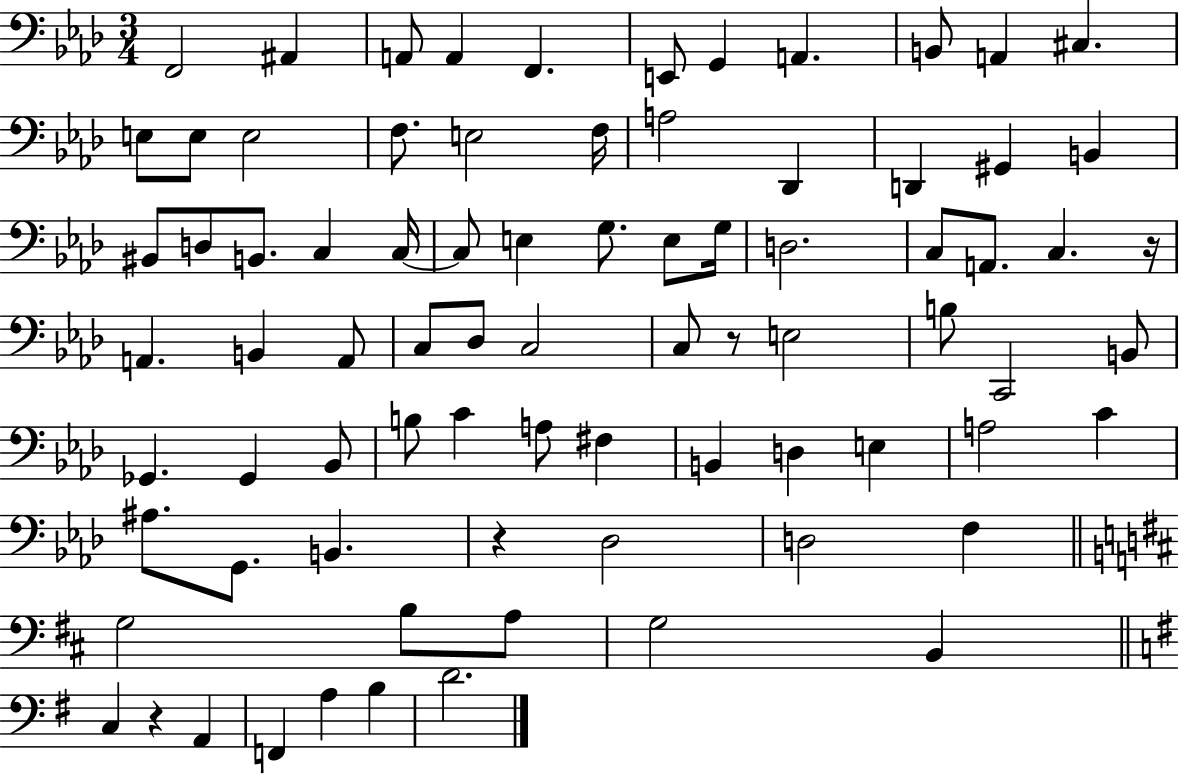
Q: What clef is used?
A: bass